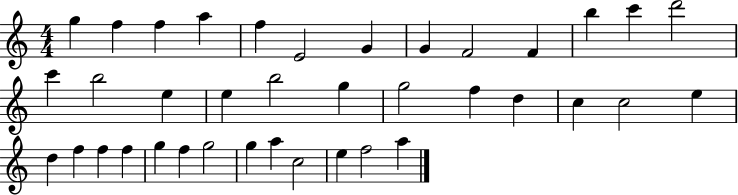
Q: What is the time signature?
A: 4/4